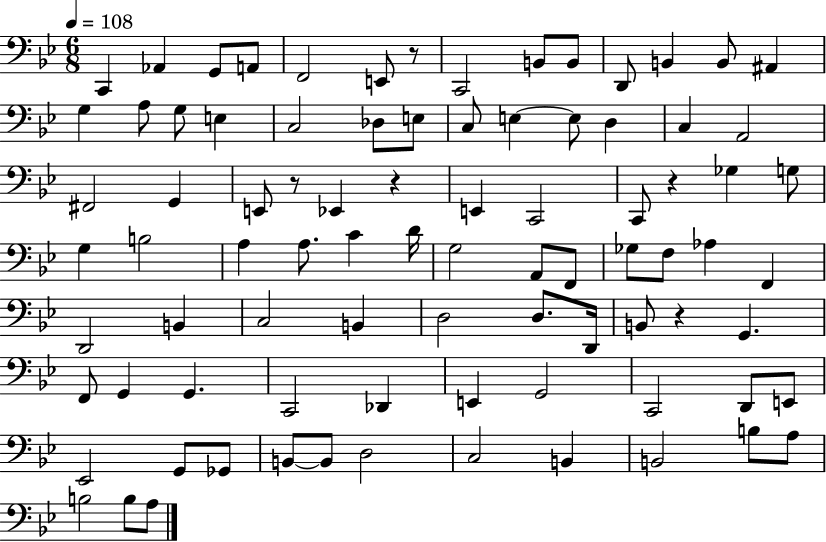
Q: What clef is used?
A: bass